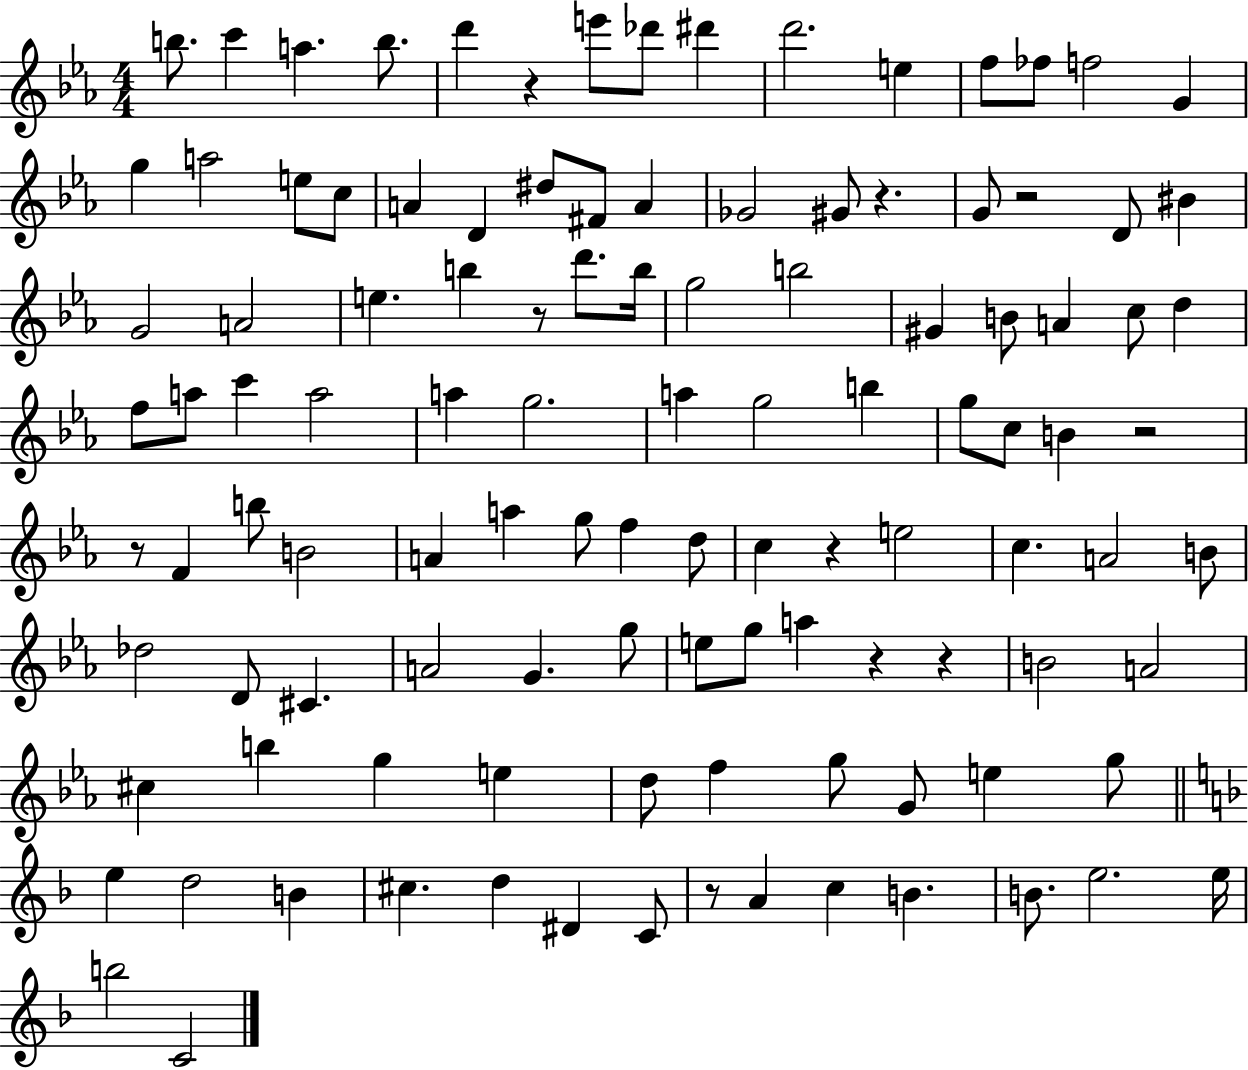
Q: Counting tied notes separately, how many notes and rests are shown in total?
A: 112